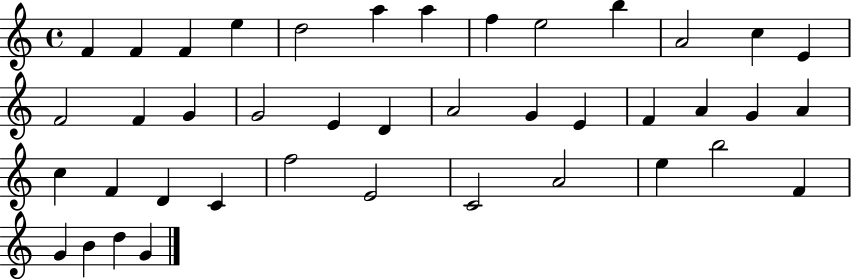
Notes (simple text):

F4/q F4/q F4/q E5/q D5/h A5/q A5/q F5/q E5/h B5/q A4/h C5/q E4/q F4/h F4/q G4/q G4/h E4/q D4/q A4/h G4/q E4/q F4/q A4/q G4/q A4/q C5/q F4/q D4/q C4/q F5/h E4/h C4/h A4/h E5/q B5/h F4/q G4/q B4/q D5/q G4/q